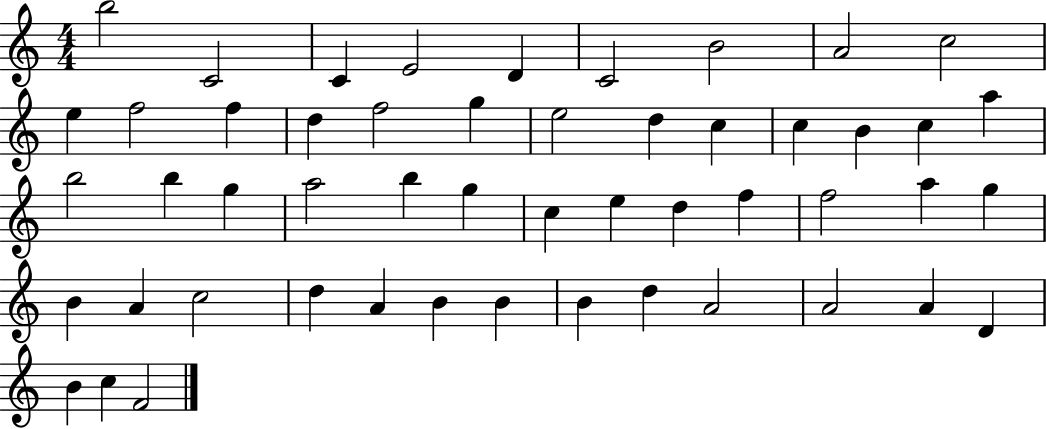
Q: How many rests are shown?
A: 0